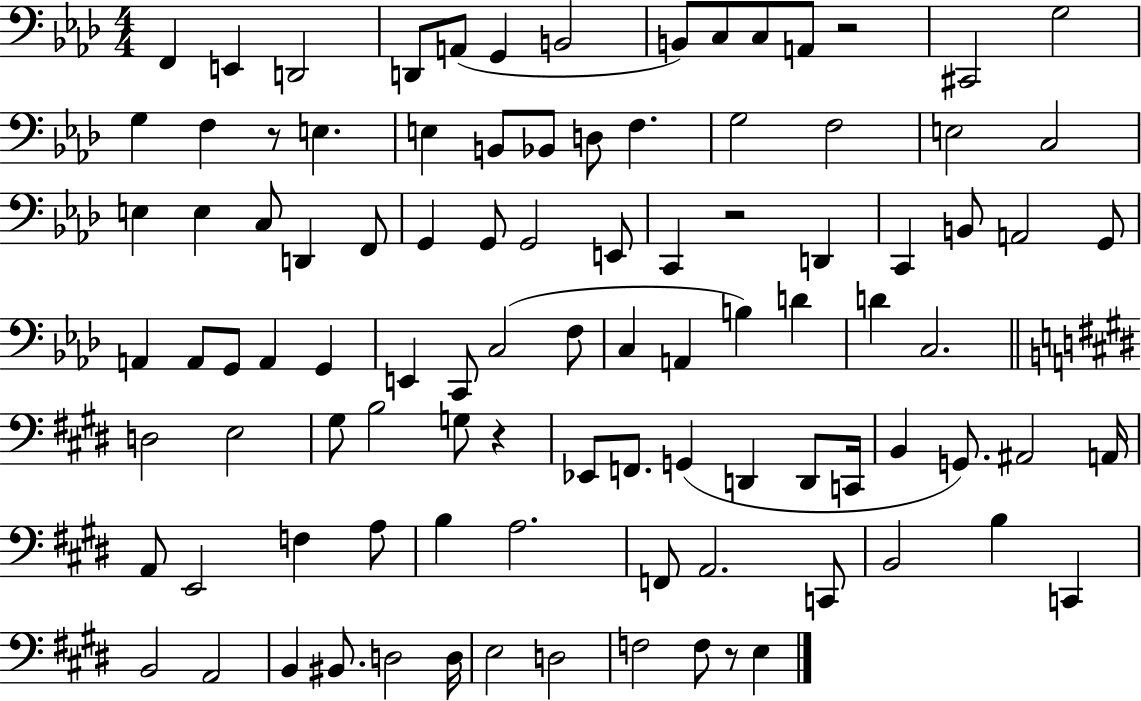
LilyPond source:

{
  \clef bass
  \numericTimeSignature
  \time 4/4
  \key aes \major
  f,4 e,4 d,2 | d,8 a,8( g,4 b,2 | b,8) c8 c8 a,8 r2 | cis,2 g2 | \break g4 f4 r8 e4. | e4 b,8 bes,8 d8 f4. | g2 f2 | e2 c2 | \break e4 e4 c8 d,4 f,8 | g,4 g,8 g,2 e,8 | c,4 r2 d,4 | c,4 b,8 a,2 g,8 | \break a,4 a,8 g,8 a,4 g,4 | e,4 c,8 c2( f8 | c4 a,4 b4) d'4 | d'4 c2. | \break \bar "||" \break \key e \major d2 e2 | gis8 b2 g8 r4 | ees,8 f,8. g,4( d,4 d,8 c,16 | b,4 g,8.) ais,2 a,16 | \break a,8 e,2 f4 a8 | b4 a2. | f,8 a,2. c,8 | b,2 b4 c,4 | \break b,2 a,2 | b,4 bis,8. d2 d16 | e2 d2 | f2 f8 r8 e4 | \break \bar "|."
}